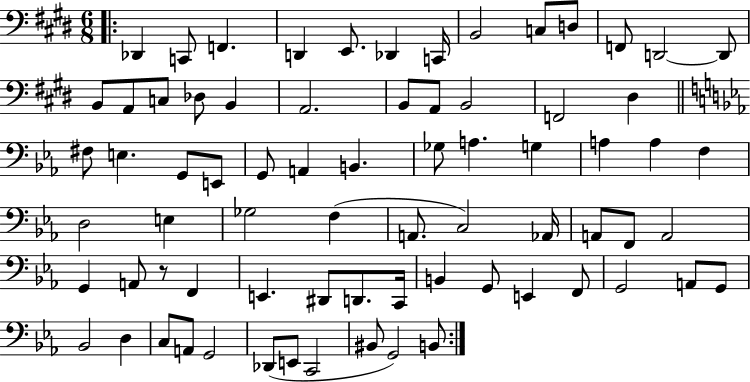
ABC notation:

X:1
T:
M:6/8
L:1/8
K:E clef=bass
|: _D,,2 =C,, =F,,3 | =D,,2 E,,3/2 _D,,2 =C,,/2 | B,,4 =C, =D, | =F,, =D,,4- =D,, |
B,, A,, =C, _D, B,,2 | A,,6 | B,, A,, B,,4 | =F,,4 D,2 ||
K:Cm clef=bass
^F, =E,3 G,, =E,, | G,, =A,,2 =B,,3 | _G, =A,3 =G,2 | =A,2 =A,2 F,2 |
D,4 =E,2 | _G,4 (F,2 | =A,,3/2 C,4) _A,,/2 | =A,, F,, =A,,4 |
G,,2 =A,, z F,,2 | =E,,3 ^D,, =D,,3/2 C,,/2 | =B,,2 G,, =E,,2 F,, | G,,4 =A,, G,, |
B,,4 D,2 | C, =A,, G,,4 | (_D,, =E,, C,,4 | ^B,, G,,4) =B,, :|